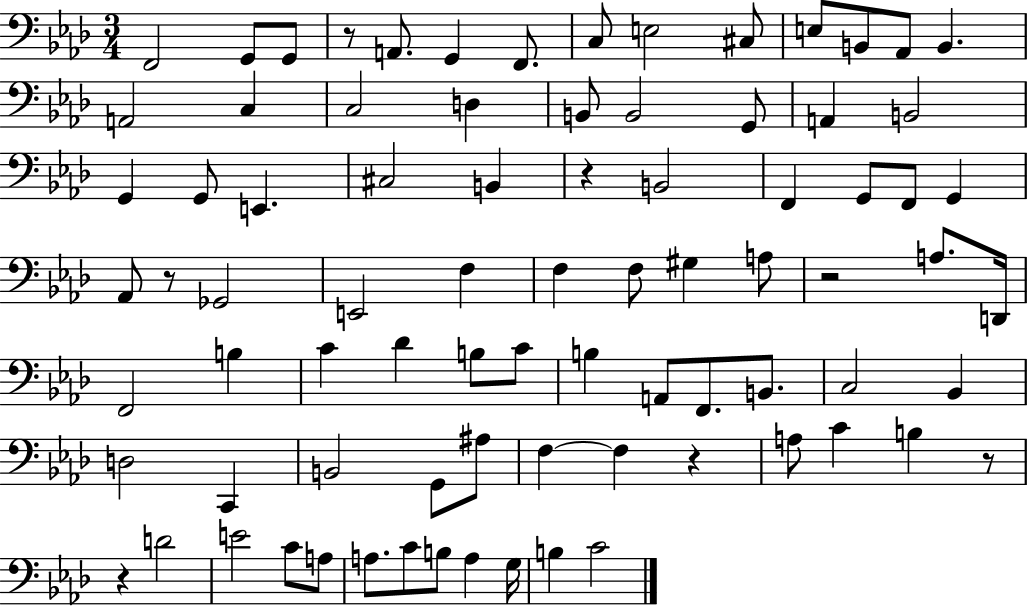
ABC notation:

X:1
T:
M:3/4
L:1/8
K:Ab clef=bass
F,,4 G,, G,, | z =A,,3/2 G,,2 F,,3/2 | C, =E,4 ^C, | =E, =B,, A,, =B,,3 |
=A,,4 C,2 | C,4 =D,2 | =B,, =B,,4 G,, | =A,,2 =B,,4 |
G,,2 G,, =E,,3 | ^C,4 =B,,2 | z2 =B,,4 | F,,2 G,, F,, G,,2 |
A,, z _G,,4 | =E,,4 F,2 | F,2 F, ^G,2 =A, | z4 =A,3/2 =D,,/2 |
F,,4 =B,2 | C2 D2 =B, C | =B,2 =A,, F,,3/2 =B,,3/2 | C,4 B,,2 |
=D,4 C,,2 | =B,,4 G,, ^A, | F,2- F,2 z2 | =A, C2 =B,2 z |
z2 =D4 | =E4 C =A, | =A,3/2 C =B, =A,2 G,/2 | =B,2 C4 |]